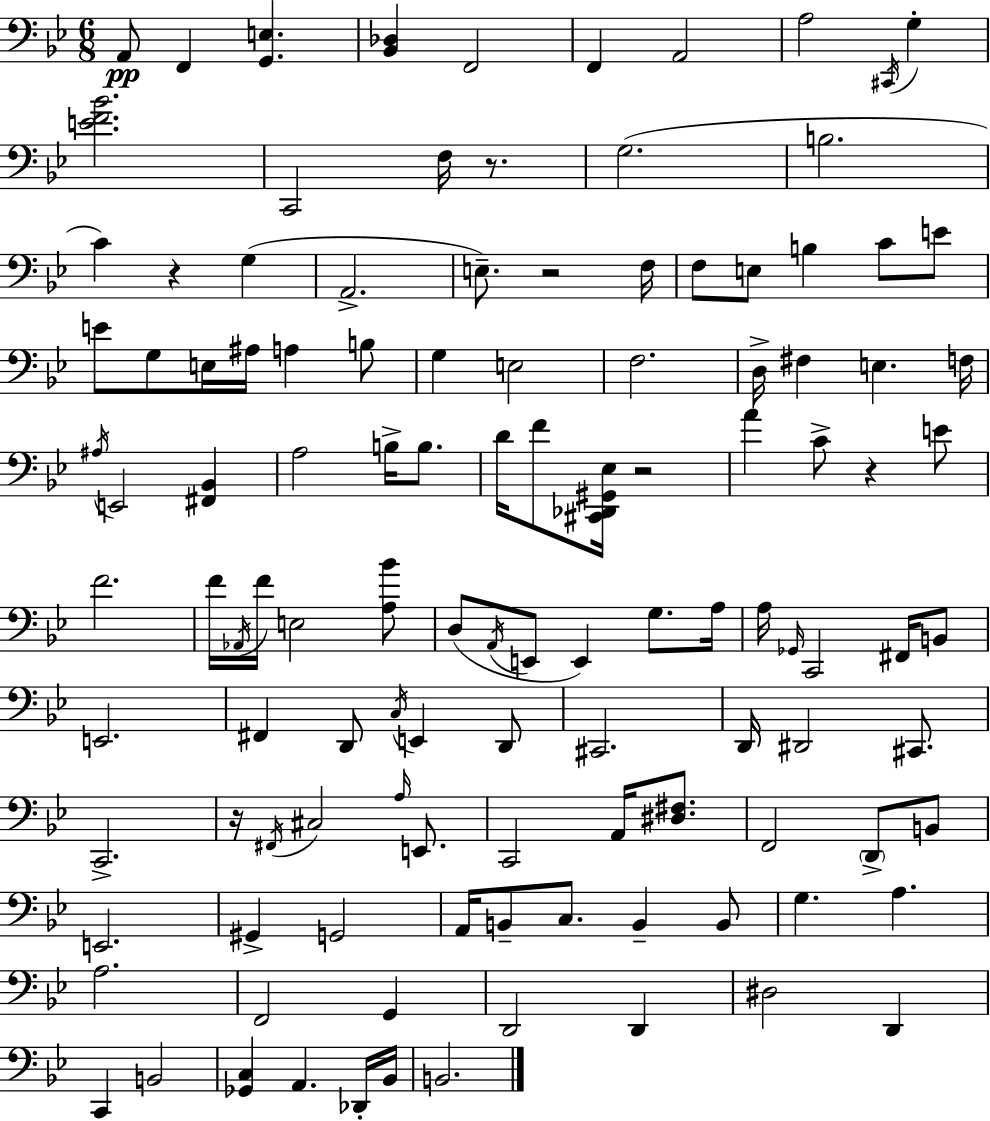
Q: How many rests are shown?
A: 6